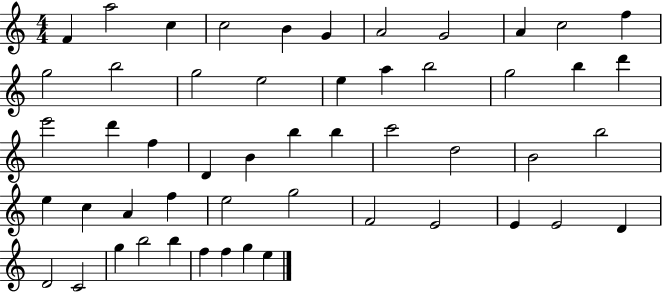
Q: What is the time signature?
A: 4/4